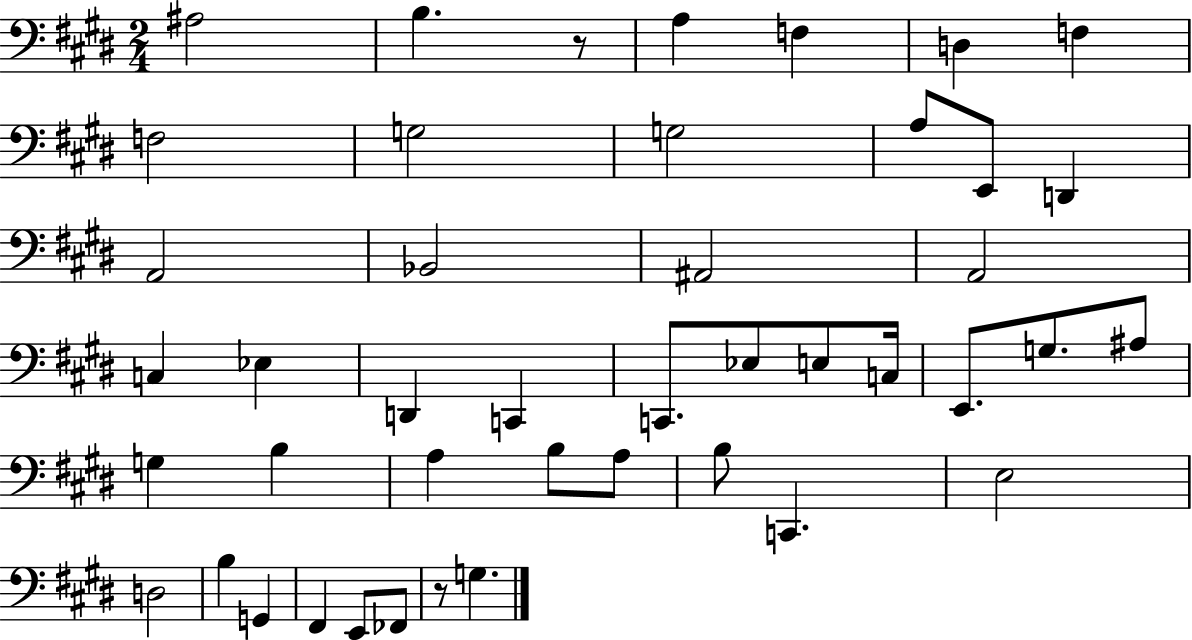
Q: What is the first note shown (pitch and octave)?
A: A#3